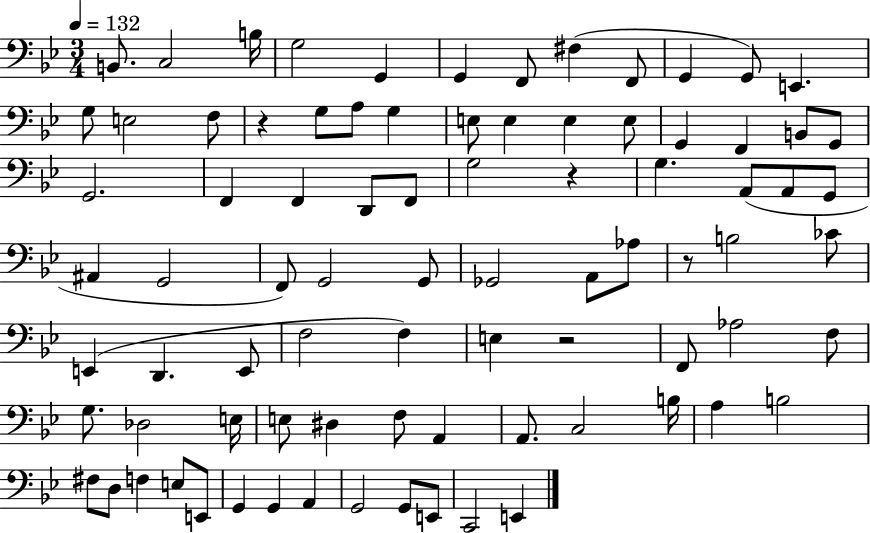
B2/e. C3/h B3/s G3/h G2/q G2/q F2/e F#3/q F2/e G2/q G2/e E2/q. G3/e E3/h F3/e R/q G3/e A3/e G3/q E3/e E3/q E3/q E3/e G2/q F2/q B2/e G2/e G2/h. F2/q F2/q D2/e F2/e G3/h R/q G3/q. A2/e A2/e G2/e A#2/q G2/h F2/e G2/h G2/e Gb2/h A2/e Ab3/e R/e B3/h Cb4/e E2/q D2/q. E2/e F3/h F3/q E3/q R/h F2/e Ab3/h F3/e G3/e. Db3/h E3/s E3/e D#3/q F3/e A2/q A2/e. C3/h B3/s A3/q B3/h F#3/e D3/e F3/q E3/e E2/e G2/q G2/q A2/q G2/h G2/e E2/e C2/h E2/q